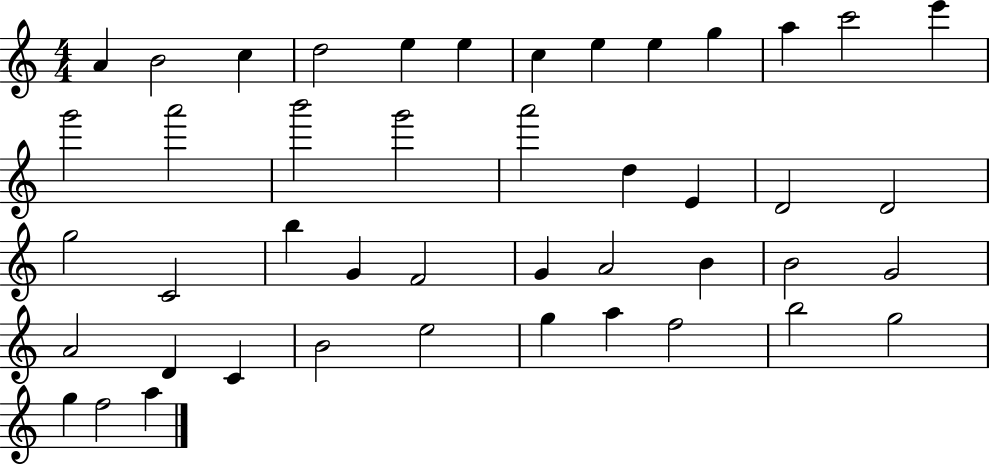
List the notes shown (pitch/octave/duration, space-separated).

A4/q B4/h C5/q D5/h E5/q E5/q C5/q E5/q E5/q G5/q A5/q C6/h E6/q G6/h A6/h B6/h G6/h A6/h D5/q E4/q D4/h D4/h G5/h C4/h B5/q G4/q F4/h G4/q A4/h B4/q B4/h G4/h A4/h D4/q C4/q B4/h E5/h G5/q A5/q F5/h B5/h G5/h G5/q F5/h A5/q